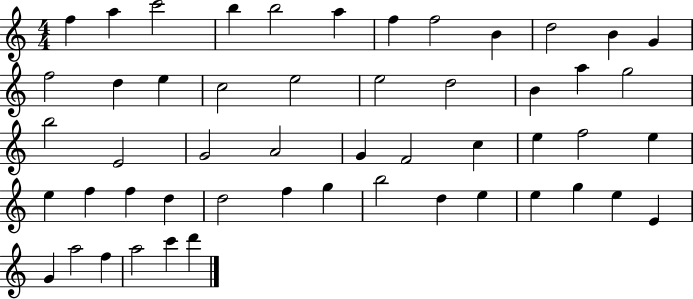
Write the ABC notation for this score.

X:1
T:
M:4/4
L:1/8
K:C
f2 a2 c'4 | b2 b4 a2 | f2 f4 B2 | d4 B2 G2 |
f4 d2 e2 | c4 e4 | e4 d4 | B2 a2 g4 |
b4 E4 | G4 A4 | G2 F4 c2 | e2 f4 e2 |
e2 f2 f2 d2 | d4 f2 g2 | b4 d2 e2 | e2 g2 e2 E2 |
G2 a4 f2 | a4 c'2 d'2 |]